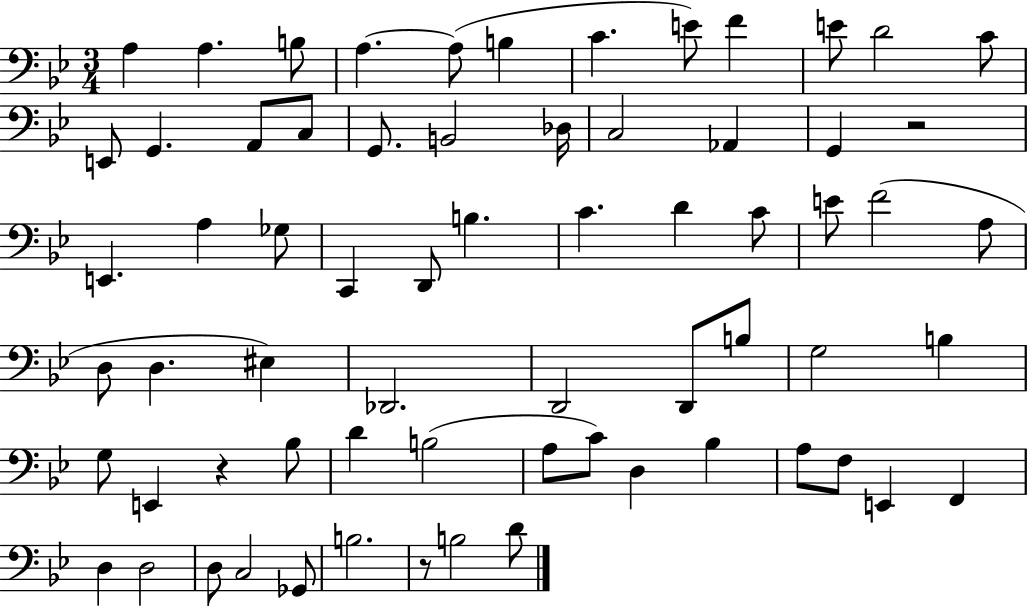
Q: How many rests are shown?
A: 3